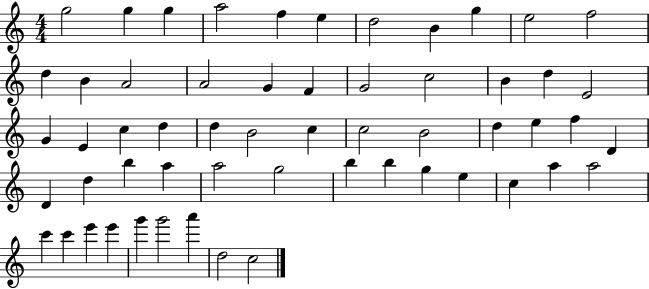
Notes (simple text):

G5/h G5/q G5/q A5/h F5/q E5/q D5/h B4/q G5/q E5/h F5/h D5/q B4/q A4/h A4/h G4/q F4/q G4/h C5/h B4/q D5/q E4/h G4/q E4/q C5/q D5/q D5/q B4/h C5/q C5/h B4/h D5/q E5/q F5/q D4/q D4/q D5/q B5/q A5/q A5/h G5/h B5/q B5/q G5/q E5/q C5/q A5/q A5/h C6/q C6/q E6/q E6/q G6/q G6/h A6/q D5/h C5/h